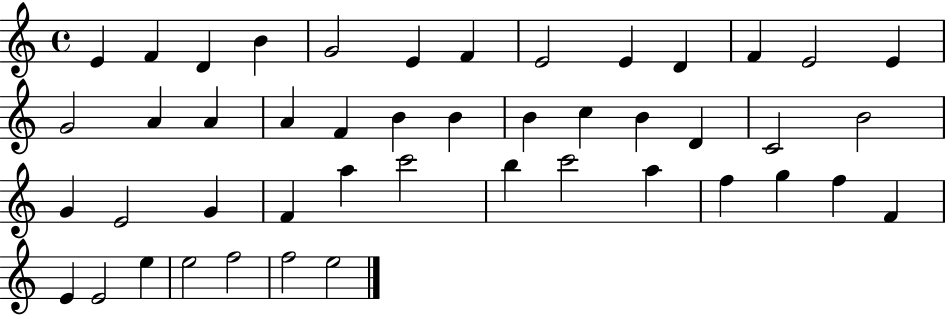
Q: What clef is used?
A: treble